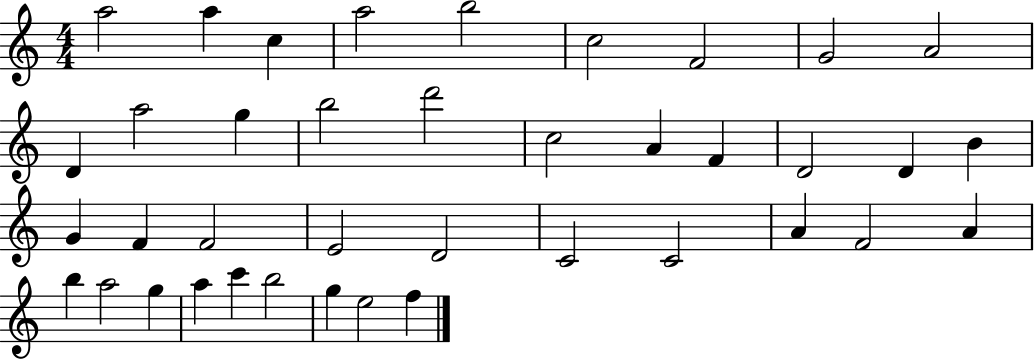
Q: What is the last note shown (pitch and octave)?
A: F5